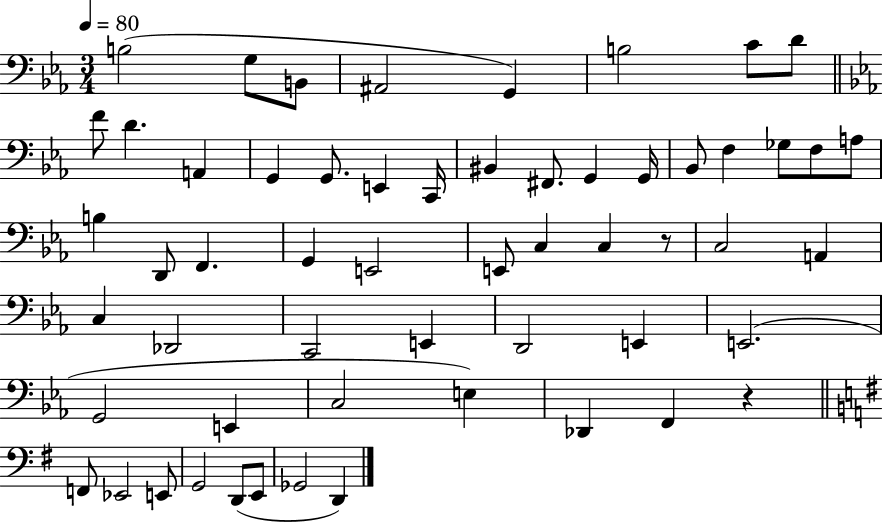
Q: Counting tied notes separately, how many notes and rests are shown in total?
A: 57